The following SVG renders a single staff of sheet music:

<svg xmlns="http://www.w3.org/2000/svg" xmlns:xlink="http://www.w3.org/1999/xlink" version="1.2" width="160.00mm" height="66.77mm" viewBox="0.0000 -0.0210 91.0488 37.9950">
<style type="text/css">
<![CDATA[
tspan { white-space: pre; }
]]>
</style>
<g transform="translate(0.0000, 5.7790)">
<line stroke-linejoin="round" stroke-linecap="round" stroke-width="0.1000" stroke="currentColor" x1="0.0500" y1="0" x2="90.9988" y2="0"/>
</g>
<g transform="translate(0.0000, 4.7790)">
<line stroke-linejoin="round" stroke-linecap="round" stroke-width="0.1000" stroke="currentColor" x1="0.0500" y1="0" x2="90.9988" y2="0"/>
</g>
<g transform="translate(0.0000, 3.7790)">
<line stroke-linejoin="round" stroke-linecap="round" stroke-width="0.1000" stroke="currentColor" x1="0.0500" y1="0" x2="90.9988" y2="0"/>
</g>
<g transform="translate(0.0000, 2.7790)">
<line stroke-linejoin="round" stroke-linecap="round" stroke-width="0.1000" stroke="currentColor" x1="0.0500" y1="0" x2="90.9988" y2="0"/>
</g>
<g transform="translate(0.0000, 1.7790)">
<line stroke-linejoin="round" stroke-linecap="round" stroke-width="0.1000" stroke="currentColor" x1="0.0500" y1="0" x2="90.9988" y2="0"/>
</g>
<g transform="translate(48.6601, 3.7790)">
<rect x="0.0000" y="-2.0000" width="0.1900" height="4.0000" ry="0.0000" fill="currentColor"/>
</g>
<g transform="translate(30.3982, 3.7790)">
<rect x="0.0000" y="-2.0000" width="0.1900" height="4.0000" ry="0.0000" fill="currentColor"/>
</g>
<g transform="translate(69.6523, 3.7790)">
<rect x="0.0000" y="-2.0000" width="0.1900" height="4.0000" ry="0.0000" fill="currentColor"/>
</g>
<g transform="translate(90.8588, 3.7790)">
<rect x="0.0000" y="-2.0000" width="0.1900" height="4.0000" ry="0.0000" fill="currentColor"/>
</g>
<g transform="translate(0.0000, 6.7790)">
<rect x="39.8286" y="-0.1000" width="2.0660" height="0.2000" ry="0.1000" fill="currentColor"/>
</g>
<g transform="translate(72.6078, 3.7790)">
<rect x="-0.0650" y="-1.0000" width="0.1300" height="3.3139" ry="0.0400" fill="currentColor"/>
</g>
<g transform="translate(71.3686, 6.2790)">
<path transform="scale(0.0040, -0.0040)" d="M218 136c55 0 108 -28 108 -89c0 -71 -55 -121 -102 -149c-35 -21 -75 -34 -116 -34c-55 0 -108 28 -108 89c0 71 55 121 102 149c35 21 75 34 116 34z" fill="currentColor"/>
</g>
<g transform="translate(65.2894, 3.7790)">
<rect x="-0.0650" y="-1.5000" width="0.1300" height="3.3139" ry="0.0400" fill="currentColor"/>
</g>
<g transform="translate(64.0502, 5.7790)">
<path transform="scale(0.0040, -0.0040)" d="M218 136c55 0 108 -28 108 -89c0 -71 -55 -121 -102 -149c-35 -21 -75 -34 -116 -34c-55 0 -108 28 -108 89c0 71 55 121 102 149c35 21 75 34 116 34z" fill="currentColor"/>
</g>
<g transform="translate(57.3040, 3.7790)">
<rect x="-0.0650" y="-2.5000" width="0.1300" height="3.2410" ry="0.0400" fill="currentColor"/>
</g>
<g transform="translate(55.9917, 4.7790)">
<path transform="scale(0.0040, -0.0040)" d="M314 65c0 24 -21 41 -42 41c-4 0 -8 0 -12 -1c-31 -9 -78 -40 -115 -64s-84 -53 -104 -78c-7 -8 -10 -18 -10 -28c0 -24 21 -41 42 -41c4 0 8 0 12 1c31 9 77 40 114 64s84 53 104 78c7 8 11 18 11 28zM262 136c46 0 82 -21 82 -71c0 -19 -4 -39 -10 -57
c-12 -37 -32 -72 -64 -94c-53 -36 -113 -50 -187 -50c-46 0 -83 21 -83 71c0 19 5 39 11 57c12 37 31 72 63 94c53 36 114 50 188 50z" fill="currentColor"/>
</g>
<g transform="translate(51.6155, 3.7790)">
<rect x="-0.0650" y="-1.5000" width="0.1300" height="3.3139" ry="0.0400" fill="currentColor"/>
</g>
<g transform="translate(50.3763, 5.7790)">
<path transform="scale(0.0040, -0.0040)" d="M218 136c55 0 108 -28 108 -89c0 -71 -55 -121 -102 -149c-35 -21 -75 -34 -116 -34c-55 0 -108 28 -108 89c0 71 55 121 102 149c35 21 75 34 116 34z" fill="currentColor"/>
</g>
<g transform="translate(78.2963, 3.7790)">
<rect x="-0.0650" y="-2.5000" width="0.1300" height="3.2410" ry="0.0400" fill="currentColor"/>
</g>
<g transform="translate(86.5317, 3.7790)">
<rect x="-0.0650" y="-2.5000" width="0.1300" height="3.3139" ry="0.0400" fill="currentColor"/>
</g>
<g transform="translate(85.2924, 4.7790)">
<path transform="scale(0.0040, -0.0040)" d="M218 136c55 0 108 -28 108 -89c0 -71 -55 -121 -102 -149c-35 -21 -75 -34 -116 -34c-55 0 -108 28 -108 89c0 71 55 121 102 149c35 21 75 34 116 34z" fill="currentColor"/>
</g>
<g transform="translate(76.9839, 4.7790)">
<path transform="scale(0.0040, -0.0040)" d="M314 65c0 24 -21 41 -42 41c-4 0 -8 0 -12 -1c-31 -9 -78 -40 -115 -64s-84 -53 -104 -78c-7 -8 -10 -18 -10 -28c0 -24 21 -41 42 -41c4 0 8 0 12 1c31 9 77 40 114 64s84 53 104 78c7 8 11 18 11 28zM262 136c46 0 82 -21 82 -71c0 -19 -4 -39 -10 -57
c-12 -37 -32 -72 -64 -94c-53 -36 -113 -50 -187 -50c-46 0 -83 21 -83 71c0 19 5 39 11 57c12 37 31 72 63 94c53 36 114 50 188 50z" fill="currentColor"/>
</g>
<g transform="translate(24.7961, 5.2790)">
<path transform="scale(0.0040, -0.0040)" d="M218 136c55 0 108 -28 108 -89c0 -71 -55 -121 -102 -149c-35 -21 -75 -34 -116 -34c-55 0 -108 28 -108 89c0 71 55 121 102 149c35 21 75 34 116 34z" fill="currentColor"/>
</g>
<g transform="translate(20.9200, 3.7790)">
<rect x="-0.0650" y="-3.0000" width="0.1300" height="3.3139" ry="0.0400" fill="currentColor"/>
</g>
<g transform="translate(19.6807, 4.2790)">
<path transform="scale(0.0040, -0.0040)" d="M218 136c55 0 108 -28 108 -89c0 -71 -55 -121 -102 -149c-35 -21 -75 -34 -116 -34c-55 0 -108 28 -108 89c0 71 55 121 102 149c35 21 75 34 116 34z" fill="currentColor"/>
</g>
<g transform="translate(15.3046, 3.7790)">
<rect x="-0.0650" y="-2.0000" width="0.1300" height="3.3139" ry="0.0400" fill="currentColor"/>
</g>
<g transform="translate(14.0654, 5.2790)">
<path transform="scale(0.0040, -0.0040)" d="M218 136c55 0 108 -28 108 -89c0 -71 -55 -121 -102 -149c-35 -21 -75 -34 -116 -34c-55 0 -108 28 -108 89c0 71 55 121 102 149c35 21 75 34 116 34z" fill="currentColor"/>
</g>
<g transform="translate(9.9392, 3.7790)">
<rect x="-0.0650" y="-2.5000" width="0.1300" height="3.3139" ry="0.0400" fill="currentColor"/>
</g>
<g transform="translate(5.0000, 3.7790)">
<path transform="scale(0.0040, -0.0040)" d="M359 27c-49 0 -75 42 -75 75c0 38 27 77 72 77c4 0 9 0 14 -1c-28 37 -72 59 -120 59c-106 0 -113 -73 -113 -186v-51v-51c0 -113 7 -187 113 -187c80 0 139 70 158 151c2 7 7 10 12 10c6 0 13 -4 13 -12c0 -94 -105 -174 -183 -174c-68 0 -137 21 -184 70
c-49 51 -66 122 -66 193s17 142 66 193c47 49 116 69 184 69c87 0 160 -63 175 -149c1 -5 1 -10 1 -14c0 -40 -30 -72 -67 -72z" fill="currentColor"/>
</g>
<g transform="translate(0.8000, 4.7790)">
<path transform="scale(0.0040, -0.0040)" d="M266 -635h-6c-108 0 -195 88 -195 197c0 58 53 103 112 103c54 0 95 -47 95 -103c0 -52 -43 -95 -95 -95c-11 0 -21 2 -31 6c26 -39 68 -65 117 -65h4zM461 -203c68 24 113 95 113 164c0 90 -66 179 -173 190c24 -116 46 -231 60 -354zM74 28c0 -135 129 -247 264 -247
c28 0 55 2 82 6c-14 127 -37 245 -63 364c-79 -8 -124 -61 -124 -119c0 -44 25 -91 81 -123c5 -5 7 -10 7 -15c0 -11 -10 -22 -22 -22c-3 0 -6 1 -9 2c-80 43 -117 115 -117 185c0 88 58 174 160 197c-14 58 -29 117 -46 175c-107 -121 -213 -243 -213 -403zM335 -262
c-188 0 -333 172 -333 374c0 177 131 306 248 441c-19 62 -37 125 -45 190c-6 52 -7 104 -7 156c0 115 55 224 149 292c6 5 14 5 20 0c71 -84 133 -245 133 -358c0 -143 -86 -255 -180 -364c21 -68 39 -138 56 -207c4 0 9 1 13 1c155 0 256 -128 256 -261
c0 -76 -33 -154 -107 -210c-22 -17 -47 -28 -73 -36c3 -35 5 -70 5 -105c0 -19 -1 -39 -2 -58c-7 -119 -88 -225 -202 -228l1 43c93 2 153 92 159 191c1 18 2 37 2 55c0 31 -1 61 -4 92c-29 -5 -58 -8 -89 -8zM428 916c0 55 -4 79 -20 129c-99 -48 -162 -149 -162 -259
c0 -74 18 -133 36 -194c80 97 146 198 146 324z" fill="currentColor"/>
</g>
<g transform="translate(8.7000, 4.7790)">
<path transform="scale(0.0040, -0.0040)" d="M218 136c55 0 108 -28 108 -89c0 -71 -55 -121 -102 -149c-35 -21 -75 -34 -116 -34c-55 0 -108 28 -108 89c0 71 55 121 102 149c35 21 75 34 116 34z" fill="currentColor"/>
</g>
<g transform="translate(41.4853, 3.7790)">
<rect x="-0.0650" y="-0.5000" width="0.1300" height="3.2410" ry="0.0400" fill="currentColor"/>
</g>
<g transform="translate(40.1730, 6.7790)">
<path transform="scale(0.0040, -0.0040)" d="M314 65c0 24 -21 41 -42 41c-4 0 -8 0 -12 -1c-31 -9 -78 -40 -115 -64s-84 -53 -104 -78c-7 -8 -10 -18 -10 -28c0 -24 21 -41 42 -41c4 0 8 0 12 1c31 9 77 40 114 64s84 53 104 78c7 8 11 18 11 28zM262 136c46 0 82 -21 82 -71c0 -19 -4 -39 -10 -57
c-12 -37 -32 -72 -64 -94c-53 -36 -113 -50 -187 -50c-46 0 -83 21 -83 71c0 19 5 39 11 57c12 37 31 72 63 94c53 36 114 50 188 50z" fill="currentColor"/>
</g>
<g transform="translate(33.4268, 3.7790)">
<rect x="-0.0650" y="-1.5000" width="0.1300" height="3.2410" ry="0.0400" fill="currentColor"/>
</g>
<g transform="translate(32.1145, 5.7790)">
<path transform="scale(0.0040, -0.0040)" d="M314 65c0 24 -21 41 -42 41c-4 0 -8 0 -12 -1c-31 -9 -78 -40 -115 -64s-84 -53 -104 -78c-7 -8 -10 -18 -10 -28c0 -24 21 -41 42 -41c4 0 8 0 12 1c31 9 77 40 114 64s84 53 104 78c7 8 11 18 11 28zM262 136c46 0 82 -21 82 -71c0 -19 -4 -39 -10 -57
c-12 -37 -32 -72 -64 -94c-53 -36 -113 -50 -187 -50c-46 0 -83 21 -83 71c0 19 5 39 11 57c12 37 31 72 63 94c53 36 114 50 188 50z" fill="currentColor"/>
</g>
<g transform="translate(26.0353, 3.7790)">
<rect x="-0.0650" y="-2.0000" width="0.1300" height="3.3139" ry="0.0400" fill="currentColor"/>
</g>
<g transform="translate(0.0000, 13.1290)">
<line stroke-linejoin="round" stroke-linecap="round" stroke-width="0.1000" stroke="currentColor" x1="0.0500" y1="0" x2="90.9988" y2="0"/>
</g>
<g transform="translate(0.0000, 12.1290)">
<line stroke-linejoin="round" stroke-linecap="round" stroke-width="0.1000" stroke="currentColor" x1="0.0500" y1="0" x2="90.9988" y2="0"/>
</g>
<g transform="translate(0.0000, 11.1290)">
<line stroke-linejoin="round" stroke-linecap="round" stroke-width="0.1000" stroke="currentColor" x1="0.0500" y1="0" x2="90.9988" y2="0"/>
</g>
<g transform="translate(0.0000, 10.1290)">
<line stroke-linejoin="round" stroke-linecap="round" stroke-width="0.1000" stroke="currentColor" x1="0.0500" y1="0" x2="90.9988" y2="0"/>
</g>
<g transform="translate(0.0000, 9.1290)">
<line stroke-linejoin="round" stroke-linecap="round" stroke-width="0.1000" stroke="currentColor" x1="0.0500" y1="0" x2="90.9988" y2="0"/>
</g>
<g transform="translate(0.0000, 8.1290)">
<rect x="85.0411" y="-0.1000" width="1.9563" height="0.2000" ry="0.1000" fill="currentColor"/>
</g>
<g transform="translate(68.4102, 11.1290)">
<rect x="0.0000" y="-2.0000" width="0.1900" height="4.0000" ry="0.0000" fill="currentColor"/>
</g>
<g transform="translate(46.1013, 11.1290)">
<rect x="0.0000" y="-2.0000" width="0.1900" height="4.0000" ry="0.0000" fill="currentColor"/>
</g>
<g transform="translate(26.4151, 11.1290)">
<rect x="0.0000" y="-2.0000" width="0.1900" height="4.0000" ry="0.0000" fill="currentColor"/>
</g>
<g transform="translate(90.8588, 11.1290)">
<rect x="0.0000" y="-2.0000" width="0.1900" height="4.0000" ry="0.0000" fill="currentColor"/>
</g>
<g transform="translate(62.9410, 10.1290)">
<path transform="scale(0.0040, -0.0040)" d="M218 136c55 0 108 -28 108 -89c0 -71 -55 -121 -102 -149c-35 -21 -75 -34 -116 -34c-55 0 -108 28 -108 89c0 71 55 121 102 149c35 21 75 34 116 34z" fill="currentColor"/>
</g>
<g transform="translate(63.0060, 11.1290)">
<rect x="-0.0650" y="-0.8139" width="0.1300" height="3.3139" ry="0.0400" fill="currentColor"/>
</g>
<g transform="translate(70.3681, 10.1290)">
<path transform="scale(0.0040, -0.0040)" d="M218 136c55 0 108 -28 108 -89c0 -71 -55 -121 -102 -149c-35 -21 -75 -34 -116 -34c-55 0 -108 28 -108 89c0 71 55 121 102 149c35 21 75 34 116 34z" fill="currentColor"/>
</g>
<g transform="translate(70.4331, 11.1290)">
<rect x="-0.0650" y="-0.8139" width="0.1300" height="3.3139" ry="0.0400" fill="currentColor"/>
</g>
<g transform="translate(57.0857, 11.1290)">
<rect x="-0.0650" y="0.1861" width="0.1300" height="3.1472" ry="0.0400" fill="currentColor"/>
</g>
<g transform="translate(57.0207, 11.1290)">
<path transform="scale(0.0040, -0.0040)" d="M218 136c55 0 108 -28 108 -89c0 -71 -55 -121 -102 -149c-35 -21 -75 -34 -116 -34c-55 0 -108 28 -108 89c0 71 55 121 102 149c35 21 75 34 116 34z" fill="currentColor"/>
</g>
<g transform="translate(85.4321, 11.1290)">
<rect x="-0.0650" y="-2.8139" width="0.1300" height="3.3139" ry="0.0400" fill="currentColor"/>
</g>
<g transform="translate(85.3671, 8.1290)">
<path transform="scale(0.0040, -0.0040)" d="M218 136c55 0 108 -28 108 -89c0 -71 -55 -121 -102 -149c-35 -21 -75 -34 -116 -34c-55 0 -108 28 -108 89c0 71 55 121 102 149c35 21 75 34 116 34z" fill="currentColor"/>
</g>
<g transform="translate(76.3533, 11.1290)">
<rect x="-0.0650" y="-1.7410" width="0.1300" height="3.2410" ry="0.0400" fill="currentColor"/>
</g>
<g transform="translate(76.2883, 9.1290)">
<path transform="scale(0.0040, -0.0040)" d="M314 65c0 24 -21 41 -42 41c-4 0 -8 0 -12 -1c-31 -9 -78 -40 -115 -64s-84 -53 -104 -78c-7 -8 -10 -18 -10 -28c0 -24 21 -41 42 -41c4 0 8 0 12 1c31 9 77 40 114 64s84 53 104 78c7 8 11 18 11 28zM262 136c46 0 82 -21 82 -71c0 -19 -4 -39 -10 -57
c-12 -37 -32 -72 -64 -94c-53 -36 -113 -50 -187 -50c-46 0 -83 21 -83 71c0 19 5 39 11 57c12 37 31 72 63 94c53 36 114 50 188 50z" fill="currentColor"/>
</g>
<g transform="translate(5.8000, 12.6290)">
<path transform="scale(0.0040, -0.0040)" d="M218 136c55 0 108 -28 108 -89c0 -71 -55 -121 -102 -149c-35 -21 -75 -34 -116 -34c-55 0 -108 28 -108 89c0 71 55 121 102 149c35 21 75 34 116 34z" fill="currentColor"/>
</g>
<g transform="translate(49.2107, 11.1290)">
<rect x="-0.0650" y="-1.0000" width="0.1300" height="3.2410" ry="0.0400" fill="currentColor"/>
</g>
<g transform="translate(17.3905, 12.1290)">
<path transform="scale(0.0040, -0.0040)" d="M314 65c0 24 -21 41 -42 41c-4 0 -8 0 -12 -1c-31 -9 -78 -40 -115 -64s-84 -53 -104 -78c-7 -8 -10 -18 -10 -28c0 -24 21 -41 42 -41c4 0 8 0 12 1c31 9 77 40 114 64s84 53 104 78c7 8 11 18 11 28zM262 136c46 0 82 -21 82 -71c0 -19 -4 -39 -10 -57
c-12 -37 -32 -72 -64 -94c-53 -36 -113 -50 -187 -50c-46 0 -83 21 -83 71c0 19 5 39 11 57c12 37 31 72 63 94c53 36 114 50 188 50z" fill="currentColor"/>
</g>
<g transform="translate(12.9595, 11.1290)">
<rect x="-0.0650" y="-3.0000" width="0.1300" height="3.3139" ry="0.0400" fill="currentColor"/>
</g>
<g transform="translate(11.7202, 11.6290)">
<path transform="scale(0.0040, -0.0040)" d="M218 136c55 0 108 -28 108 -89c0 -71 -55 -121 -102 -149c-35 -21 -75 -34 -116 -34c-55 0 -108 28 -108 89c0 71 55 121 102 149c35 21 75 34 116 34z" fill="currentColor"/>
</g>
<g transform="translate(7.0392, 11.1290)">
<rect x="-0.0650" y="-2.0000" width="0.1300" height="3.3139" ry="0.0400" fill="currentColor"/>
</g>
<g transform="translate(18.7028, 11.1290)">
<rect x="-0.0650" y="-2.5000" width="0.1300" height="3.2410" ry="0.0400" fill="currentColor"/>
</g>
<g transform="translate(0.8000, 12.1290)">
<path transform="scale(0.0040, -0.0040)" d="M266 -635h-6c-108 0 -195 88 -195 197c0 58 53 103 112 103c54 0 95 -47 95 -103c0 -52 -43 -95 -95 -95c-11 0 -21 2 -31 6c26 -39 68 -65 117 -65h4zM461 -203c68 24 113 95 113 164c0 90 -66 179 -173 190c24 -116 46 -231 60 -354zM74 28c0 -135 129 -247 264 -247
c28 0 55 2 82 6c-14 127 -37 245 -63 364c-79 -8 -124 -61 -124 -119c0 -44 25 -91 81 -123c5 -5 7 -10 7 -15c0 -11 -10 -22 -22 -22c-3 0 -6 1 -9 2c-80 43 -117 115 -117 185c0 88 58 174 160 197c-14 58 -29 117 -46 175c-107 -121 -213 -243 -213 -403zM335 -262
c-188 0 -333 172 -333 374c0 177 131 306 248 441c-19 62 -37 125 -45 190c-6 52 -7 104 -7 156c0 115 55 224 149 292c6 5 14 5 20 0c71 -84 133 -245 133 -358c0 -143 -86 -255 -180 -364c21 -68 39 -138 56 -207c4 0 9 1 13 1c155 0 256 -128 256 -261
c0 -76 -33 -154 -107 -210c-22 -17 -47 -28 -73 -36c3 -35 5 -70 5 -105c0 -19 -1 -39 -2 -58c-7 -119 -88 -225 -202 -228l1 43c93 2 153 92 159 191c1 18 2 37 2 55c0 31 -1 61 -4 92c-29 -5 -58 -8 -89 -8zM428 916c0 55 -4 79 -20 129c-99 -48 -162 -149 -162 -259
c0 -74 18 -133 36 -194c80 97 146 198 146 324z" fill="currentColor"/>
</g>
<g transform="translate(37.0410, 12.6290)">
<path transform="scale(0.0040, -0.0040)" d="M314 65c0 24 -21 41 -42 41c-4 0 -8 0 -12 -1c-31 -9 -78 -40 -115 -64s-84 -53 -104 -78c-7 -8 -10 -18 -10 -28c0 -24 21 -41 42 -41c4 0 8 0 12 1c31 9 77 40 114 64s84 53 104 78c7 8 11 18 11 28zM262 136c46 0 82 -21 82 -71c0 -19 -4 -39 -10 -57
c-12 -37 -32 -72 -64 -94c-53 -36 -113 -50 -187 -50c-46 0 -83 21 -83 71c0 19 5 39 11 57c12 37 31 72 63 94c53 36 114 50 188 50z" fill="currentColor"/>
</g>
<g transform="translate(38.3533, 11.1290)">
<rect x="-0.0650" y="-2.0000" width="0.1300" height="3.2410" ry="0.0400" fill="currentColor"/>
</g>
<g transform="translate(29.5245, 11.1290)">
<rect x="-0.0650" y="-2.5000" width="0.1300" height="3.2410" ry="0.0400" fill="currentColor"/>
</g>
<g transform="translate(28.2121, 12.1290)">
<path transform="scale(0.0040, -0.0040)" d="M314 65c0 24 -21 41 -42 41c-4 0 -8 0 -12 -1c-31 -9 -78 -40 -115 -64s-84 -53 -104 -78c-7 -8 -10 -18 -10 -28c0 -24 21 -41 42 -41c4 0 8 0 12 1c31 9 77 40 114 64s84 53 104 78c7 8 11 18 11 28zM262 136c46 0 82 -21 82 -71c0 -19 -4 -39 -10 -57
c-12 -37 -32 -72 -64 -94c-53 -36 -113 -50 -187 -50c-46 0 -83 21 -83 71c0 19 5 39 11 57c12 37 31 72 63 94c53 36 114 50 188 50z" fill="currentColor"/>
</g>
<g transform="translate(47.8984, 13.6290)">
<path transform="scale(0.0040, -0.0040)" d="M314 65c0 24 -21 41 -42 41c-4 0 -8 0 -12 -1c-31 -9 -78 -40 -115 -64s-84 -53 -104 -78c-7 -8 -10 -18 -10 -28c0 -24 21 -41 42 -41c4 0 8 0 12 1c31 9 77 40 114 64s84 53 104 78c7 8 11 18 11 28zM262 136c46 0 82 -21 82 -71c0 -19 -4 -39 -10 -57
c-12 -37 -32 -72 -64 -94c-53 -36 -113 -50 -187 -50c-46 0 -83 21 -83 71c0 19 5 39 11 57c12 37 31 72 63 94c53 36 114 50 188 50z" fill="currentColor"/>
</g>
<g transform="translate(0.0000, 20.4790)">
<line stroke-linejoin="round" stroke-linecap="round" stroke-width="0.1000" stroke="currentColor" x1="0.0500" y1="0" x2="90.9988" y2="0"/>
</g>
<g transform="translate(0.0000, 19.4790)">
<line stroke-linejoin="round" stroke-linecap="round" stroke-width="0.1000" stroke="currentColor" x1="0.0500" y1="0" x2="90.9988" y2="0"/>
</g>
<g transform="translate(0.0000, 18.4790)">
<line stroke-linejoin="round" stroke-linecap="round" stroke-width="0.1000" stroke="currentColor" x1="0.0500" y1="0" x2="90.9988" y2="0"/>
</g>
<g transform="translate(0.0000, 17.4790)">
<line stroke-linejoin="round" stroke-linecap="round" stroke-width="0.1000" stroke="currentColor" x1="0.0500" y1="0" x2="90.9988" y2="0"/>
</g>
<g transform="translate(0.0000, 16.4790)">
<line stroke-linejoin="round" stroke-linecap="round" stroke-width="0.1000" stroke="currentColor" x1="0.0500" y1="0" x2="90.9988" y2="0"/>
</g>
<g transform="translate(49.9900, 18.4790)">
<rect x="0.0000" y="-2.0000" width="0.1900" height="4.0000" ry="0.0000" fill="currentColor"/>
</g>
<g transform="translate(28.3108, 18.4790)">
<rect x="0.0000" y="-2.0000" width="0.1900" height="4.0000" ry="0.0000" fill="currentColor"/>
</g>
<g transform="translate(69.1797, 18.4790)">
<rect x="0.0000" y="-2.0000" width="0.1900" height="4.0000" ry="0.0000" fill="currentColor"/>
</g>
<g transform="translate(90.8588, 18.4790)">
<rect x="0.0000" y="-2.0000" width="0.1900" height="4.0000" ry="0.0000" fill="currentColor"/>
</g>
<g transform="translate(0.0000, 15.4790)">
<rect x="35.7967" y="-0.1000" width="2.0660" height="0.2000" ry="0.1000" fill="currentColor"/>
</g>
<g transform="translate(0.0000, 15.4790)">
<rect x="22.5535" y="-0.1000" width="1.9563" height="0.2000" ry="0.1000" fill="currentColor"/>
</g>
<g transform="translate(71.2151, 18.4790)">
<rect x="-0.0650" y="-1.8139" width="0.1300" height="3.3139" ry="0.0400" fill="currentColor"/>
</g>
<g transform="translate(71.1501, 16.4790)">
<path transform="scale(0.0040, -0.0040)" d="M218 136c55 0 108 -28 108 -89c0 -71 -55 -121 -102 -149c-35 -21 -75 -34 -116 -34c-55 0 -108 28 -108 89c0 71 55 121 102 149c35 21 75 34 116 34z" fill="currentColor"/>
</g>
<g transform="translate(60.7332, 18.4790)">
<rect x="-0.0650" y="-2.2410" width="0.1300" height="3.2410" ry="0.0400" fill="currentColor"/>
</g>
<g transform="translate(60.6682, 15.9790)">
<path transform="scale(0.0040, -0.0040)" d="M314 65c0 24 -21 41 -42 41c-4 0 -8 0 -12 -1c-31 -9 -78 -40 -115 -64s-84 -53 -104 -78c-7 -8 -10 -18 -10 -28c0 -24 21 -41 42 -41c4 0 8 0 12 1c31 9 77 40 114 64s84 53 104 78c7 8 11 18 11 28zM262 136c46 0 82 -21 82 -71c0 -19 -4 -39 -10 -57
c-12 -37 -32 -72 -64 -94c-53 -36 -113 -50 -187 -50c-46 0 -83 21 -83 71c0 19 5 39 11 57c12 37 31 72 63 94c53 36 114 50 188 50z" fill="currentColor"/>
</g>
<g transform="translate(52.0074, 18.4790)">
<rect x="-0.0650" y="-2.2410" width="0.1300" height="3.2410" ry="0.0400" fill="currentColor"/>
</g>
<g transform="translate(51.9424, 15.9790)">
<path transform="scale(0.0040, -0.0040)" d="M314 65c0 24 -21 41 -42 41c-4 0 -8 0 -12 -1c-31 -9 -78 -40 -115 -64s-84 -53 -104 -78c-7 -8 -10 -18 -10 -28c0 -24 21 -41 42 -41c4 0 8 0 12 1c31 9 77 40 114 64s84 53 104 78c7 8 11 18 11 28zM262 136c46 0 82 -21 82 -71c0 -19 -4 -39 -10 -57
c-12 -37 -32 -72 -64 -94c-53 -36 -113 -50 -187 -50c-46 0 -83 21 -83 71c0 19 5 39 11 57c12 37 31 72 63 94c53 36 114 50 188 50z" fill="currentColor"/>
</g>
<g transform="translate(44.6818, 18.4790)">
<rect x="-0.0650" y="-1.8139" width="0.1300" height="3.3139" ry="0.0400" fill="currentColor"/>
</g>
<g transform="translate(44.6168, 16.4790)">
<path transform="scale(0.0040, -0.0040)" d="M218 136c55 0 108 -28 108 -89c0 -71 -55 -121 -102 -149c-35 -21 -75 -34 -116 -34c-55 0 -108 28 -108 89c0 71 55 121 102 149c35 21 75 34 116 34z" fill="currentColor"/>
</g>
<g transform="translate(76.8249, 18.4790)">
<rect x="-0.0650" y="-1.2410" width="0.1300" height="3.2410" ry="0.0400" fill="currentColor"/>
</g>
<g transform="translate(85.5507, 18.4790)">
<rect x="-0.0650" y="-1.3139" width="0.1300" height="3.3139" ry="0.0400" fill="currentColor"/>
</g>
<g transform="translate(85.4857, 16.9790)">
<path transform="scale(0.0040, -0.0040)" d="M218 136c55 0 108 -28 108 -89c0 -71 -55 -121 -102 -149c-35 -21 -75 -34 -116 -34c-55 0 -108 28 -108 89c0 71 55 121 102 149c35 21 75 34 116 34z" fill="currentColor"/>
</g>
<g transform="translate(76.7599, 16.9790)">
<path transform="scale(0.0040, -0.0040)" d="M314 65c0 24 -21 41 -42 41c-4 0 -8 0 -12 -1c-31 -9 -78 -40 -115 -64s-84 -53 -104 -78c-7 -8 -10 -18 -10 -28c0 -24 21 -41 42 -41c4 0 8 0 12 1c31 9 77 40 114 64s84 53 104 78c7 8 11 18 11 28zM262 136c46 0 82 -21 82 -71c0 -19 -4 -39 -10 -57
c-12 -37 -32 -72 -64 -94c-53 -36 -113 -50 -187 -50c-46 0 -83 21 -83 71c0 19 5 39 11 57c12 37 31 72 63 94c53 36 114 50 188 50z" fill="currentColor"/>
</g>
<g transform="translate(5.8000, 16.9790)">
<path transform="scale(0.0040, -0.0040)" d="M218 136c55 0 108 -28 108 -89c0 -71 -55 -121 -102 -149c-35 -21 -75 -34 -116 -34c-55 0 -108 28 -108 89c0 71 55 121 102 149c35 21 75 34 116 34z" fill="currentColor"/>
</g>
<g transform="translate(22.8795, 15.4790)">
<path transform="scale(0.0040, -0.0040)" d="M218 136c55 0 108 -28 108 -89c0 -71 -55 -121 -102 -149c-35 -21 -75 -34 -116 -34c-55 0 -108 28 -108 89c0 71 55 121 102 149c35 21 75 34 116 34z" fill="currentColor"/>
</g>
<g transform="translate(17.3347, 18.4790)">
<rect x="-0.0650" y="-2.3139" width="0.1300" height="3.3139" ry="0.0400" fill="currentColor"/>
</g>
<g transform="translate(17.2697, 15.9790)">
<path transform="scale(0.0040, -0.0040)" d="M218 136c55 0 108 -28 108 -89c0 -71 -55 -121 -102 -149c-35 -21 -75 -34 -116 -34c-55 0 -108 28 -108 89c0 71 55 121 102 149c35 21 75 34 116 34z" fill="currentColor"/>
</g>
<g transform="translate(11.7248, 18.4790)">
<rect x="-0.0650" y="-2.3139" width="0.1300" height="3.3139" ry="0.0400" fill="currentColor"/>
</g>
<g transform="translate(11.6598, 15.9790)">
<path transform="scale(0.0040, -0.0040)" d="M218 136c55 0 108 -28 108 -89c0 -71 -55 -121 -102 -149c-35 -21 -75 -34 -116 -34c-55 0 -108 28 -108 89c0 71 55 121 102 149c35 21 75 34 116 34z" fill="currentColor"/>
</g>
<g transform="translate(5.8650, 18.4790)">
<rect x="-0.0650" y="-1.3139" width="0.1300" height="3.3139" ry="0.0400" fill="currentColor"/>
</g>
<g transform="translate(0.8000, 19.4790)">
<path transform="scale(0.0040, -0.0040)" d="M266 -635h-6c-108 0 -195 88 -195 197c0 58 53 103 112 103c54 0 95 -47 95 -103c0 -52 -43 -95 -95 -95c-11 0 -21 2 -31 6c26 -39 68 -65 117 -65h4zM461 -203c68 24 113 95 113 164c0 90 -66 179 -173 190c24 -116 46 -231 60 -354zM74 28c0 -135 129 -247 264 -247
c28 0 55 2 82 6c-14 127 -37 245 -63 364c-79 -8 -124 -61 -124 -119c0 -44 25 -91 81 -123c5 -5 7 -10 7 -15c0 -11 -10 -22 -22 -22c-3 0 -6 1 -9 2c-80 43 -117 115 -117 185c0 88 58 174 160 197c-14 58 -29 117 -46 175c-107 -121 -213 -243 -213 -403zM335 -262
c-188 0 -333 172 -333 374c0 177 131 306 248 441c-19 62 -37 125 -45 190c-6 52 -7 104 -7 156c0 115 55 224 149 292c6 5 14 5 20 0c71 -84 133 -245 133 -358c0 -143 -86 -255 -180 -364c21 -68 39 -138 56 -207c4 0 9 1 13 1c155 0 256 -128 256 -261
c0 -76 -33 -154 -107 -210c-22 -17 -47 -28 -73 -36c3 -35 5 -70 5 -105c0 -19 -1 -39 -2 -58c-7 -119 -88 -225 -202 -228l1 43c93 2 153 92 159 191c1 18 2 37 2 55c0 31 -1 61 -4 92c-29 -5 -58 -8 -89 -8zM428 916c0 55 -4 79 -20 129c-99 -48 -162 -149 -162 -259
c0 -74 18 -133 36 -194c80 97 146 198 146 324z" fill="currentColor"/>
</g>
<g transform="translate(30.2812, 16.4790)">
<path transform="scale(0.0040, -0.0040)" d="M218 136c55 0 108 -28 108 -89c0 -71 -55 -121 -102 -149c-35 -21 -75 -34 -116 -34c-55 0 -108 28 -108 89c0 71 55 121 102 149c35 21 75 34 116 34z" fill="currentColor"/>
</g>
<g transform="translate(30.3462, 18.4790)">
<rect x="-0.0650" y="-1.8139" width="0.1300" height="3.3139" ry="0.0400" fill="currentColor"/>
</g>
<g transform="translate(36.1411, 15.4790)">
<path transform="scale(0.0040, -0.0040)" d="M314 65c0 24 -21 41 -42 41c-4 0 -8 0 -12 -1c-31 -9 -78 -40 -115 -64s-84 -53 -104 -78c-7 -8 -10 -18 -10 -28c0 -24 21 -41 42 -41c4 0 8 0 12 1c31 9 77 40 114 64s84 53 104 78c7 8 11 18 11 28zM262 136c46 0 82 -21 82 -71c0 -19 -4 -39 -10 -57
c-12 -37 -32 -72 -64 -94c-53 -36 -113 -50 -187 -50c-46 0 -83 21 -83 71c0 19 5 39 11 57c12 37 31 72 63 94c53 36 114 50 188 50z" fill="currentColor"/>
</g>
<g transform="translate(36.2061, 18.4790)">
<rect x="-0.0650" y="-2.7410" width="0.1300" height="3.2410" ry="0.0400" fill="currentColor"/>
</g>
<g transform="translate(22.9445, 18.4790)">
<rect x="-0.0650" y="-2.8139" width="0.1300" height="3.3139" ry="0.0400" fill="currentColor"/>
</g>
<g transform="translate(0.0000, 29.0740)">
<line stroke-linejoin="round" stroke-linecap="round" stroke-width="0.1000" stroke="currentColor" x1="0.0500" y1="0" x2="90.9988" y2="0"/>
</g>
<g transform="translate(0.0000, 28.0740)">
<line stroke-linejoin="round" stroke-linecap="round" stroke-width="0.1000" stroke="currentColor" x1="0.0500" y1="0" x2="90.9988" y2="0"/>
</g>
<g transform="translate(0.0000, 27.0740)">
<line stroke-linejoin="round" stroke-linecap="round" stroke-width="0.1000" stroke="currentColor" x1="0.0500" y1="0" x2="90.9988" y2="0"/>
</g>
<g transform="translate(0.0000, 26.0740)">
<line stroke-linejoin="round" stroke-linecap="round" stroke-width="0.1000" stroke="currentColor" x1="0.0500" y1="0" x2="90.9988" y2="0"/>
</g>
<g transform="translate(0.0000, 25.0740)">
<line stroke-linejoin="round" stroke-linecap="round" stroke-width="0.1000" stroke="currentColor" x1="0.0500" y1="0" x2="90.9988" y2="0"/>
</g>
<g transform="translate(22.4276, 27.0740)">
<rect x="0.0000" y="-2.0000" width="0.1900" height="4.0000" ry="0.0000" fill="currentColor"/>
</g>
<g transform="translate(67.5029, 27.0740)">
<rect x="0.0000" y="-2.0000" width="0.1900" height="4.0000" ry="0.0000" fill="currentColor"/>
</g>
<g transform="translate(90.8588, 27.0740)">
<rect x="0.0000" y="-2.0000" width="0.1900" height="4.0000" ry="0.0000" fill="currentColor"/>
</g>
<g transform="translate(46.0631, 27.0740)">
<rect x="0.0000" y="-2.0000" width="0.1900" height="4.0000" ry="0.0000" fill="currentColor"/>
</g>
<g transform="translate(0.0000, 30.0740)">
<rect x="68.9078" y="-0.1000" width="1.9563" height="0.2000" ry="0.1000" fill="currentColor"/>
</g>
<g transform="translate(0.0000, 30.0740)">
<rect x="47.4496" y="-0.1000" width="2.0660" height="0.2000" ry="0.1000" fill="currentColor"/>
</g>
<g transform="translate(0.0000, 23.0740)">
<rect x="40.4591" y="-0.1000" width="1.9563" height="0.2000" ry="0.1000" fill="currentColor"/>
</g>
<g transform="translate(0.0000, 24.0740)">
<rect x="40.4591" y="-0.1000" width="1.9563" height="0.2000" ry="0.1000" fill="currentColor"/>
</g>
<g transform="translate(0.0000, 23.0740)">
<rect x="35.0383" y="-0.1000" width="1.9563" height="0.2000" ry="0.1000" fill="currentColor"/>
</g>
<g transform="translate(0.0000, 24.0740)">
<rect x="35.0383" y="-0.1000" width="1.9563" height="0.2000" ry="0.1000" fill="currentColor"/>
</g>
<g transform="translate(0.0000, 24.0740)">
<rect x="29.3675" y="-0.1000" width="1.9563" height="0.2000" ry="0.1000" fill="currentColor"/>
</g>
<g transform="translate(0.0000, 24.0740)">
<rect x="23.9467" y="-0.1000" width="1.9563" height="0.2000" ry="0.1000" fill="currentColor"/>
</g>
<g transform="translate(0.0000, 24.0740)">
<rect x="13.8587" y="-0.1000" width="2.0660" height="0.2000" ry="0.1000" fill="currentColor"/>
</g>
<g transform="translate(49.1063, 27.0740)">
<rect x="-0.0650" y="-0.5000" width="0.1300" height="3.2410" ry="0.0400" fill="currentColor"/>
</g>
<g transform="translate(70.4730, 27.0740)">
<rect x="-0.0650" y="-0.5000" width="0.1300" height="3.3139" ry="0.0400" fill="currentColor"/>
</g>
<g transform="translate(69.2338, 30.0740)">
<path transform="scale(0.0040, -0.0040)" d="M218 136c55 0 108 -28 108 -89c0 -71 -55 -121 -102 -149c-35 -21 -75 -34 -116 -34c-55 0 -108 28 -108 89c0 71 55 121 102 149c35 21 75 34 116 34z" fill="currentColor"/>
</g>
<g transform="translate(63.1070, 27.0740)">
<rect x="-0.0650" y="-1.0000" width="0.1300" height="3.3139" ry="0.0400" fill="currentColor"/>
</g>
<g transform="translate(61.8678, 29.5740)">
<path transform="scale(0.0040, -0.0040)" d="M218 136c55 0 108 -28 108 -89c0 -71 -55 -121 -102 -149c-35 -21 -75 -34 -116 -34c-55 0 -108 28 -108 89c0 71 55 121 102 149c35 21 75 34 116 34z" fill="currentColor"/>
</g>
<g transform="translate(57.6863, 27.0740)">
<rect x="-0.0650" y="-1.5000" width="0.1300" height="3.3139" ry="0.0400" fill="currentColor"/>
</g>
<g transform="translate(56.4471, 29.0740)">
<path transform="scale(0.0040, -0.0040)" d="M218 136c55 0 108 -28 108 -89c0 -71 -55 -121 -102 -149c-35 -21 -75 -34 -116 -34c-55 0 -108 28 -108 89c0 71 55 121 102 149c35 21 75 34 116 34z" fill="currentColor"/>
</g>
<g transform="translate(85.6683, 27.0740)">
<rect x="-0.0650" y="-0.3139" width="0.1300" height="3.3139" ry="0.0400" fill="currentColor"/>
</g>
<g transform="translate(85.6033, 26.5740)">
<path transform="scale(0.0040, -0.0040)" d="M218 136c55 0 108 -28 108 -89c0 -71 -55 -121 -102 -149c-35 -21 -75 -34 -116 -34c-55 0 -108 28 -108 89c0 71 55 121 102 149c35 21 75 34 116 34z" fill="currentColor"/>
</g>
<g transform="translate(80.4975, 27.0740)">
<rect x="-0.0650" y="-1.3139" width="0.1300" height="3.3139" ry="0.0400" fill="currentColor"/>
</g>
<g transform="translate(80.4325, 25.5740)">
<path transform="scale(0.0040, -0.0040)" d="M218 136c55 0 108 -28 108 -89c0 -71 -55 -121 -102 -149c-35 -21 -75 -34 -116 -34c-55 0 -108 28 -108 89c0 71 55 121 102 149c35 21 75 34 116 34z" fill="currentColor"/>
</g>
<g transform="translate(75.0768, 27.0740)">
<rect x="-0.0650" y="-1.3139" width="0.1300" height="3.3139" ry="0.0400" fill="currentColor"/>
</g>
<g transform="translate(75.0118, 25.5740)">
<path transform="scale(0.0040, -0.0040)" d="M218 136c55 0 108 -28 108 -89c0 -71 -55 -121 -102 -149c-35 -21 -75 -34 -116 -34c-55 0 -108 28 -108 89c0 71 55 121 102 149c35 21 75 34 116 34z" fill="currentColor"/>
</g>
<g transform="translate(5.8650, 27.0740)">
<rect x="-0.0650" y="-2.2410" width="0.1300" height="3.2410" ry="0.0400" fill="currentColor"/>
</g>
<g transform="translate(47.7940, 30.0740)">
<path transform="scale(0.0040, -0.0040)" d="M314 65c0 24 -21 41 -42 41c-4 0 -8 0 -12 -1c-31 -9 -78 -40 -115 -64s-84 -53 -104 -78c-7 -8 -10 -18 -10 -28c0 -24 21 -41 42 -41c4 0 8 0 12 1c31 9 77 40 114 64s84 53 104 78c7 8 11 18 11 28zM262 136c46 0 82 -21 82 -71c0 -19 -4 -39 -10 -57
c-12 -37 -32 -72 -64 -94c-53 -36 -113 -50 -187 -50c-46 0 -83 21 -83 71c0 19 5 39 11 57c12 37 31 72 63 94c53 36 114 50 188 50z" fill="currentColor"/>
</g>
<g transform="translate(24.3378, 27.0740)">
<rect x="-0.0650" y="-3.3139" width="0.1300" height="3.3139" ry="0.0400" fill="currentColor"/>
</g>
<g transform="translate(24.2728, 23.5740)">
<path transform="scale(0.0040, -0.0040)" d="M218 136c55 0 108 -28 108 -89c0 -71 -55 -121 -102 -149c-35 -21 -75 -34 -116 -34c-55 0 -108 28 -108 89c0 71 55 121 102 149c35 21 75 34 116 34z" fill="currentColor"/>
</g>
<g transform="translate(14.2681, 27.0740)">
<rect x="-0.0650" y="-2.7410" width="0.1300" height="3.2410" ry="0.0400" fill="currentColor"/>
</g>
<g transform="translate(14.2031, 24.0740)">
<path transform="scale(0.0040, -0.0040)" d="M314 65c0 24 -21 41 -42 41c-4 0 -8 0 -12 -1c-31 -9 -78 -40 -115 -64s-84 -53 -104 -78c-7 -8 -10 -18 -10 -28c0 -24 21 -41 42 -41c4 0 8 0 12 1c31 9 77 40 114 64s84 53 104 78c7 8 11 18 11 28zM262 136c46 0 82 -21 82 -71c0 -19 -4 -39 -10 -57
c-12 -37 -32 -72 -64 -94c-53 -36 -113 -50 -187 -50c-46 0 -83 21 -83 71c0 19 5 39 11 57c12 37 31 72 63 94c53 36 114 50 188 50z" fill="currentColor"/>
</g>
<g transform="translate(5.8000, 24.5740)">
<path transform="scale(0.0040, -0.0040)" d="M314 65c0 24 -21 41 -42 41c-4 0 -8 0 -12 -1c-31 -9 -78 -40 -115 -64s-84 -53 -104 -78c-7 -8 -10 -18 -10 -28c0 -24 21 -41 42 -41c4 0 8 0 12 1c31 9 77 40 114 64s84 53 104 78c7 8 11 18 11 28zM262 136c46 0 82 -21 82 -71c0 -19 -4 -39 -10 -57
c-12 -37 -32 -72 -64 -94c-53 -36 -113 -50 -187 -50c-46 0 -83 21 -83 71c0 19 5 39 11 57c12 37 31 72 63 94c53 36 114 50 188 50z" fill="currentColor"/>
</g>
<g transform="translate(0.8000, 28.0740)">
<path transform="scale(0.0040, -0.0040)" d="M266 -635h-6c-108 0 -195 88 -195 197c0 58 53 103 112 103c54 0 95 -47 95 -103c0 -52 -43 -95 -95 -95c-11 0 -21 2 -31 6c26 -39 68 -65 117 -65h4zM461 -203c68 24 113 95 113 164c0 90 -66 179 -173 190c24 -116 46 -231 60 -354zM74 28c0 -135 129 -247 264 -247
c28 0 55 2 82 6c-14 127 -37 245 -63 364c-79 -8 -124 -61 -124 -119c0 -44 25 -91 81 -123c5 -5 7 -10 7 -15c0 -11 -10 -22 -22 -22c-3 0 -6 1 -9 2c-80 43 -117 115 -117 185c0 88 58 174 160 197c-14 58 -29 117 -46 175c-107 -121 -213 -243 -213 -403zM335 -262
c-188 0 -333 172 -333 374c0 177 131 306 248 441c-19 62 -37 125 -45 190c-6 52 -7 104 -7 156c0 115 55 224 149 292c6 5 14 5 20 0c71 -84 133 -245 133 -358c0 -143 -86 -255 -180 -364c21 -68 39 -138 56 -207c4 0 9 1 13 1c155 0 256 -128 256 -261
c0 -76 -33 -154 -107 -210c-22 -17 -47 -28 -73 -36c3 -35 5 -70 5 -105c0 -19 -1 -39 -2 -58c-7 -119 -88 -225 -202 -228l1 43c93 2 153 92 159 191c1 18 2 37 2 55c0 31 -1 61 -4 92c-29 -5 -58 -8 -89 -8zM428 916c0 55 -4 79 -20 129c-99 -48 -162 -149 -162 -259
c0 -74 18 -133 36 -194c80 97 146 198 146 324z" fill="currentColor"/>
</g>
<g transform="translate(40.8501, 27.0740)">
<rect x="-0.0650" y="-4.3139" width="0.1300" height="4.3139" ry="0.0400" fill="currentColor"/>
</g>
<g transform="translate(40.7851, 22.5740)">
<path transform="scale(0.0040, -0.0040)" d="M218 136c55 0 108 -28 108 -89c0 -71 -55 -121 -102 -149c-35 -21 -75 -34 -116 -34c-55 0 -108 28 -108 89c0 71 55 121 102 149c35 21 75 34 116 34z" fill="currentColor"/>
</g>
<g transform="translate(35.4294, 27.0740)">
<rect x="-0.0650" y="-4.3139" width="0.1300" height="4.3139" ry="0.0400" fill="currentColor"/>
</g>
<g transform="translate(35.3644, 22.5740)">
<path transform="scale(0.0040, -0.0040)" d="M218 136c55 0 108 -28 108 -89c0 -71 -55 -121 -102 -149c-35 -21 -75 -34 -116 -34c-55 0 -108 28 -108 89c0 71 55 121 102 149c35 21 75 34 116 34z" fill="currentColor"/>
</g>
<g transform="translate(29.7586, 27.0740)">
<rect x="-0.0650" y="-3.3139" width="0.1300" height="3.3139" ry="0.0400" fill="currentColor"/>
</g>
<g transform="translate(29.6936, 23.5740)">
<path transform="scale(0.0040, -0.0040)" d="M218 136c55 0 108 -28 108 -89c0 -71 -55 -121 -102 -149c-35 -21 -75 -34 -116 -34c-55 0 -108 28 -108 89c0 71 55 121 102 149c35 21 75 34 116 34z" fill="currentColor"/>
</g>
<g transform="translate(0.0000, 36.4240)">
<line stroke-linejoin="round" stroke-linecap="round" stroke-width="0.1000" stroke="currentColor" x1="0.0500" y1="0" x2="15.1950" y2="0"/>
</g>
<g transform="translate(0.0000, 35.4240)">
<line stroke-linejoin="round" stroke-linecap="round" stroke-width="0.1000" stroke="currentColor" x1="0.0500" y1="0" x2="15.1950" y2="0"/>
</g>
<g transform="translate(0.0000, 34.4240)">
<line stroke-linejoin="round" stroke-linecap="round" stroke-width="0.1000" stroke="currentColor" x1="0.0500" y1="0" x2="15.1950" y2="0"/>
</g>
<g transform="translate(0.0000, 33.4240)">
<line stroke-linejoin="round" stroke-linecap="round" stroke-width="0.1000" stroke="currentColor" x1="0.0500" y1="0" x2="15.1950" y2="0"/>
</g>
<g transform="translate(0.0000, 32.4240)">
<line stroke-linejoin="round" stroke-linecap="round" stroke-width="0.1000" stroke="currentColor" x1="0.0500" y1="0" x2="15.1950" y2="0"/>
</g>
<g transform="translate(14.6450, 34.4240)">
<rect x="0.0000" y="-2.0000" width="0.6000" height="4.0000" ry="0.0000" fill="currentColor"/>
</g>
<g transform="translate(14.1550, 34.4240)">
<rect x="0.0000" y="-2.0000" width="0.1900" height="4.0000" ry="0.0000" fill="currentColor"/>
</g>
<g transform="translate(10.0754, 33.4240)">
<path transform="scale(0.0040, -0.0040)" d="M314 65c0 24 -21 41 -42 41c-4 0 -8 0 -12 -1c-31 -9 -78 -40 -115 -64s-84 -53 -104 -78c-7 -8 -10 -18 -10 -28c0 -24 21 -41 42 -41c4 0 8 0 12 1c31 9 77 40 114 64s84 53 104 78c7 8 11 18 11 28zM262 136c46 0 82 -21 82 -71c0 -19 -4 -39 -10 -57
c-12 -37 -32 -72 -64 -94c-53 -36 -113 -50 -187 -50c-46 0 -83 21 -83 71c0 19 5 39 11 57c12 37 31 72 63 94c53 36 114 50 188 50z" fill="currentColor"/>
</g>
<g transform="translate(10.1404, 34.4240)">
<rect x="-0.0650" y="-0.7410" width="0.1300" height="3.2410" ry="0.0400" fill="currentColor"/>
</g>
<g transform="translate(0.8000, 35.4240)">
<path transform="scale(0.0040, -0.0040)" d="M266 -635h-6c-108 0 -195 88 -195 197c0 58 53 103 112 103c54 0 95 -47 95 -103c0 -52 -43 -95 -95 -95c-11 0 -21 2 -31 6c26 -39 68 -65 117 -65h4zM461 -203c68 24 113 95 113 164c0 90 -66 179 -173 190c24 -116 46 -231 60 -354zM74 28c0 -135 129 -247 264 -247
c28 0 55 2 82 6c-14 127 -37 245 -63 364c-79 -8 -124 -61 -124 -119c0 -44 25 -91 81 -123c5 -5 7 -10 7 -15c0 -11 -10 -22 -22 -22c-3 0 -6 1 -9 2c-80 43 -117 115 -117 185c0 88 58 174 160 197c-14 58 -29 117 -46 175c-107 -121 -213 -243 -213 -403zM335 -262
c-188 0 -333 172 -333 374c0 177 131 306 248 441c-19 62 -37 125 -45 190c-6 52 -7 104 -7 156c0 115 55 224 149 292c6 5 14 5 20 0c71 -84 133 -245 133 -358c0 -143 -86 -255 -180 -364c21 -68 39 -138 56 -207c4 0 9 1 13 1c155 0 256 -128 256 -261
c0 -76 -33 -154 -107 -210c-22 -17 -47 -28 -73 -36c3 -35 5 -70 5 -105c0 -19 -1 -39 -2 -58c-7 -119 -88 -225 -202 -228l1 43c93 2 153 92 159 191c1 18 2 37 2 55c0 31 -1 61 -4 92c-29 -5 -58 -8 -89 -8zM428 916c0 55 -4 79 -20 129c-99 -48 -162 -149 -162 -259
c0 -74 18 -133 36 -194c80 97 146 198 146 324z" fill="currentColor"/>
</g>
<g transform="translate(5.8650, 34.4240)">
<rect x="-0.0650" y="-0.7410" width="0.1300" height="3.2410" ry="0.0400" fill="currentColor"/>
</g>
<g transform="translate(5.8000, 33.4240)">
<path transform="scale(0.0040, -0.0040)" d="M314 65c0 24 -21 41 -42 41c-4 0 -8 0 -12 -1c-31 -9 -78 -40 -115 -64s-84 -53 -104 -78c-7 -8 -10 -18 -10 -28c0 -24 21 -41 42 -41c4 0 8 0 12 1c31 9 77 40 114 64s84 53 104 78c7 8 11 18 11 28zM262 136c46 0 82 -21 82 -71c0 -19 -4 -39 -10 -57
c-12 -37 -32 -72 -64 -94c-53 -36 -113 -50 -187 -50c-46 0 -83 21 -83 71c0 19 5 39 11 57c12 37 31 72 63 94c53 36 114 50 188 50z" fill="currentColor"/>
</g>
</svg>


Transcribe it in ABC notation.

X:1
T:
M:C
L:1/8
K:C
G2 F2 A2 F2 | E4 C4 | E2 G4 E2 | D2 G4 G2 |
F2 A2 G4 | G4 F4 | D4 B2 d2 | d2 f4 a2 |
e2 g2 g2 a2 | f2 a4 f2 | g4 g4 | f2 e4 e2 |
g4 a4 | b2 b2 d'2 d'2 | C4 E2 D2 | C2 e2 e2 c2 |
d4 d4 |]